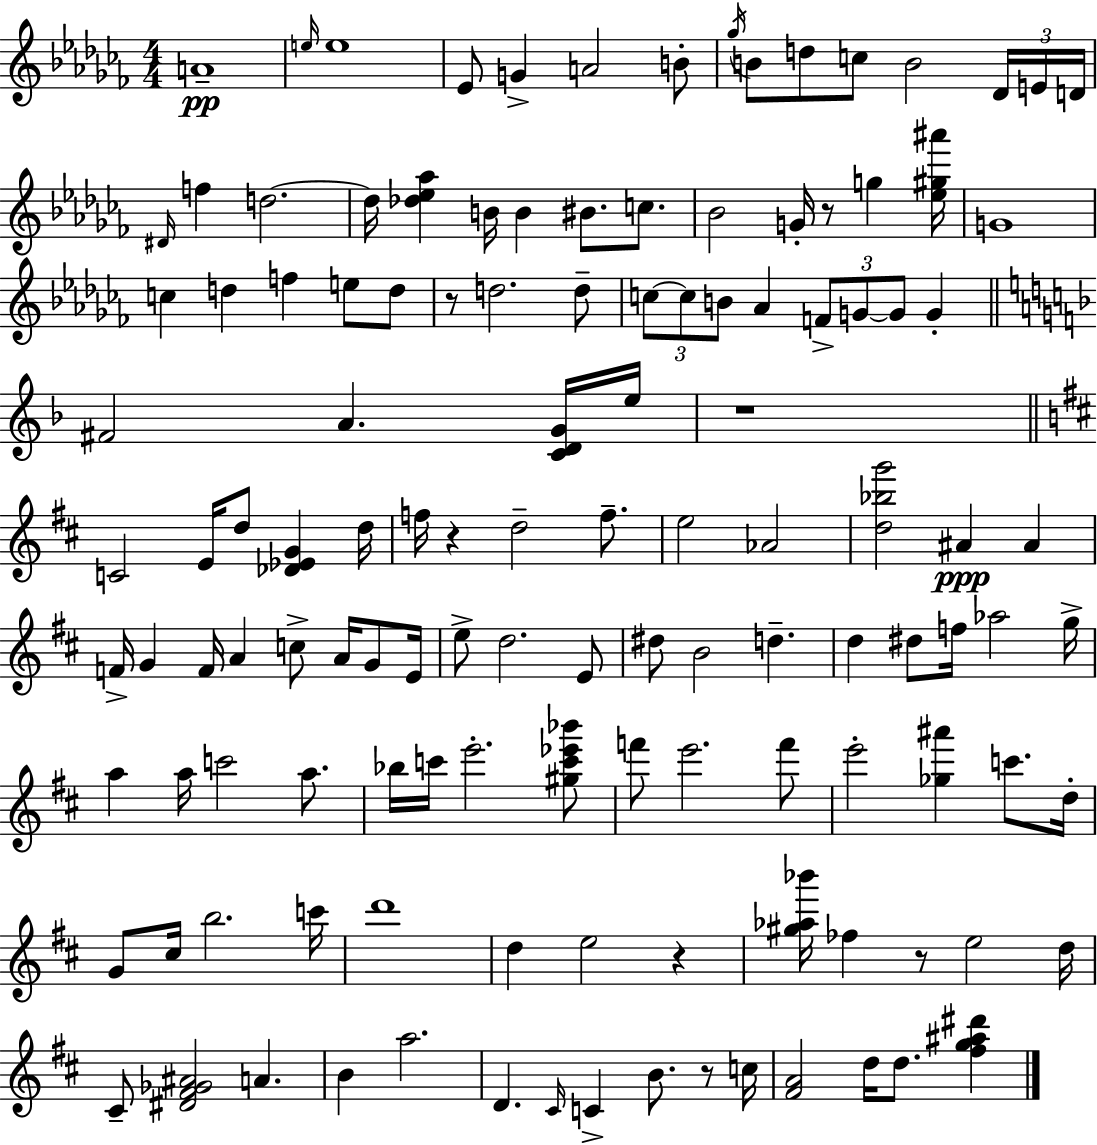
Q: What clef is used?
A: treble